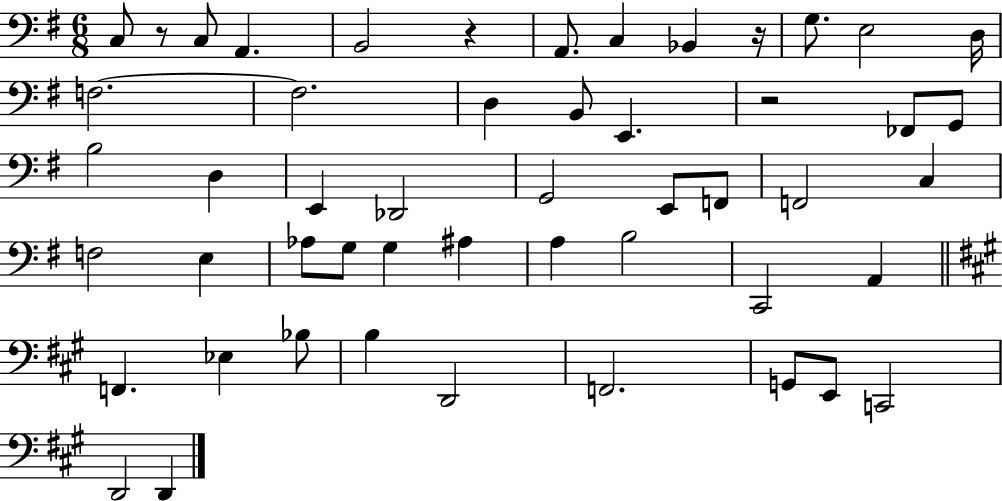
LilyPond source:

{
  \clef bass
  \numericTimeSignature
  \time 6/8
  \key g \major
  c8 r8 c8 a,4. | b,2 r4 | a,8. c4 bes,4 r16 | g8. e2 d16 | \break f2.~ | f2. | d4 b,8 e,4. | r2 fes,8 g,8 | \break b2 d4 | e,4 des,2 | g,2 e,8 f,8 | f,2 c4 | \break f2 e4 | aes8 g8 g4 ais4 | a4 b2 | c,2 a,4 | \break \bar "||" \break \key a \major f,4. ees4 bes8 | b4 d,2 | f,2. | g,8 e,8 c,2 | \break d,2 d,4 | \bar "|."
}